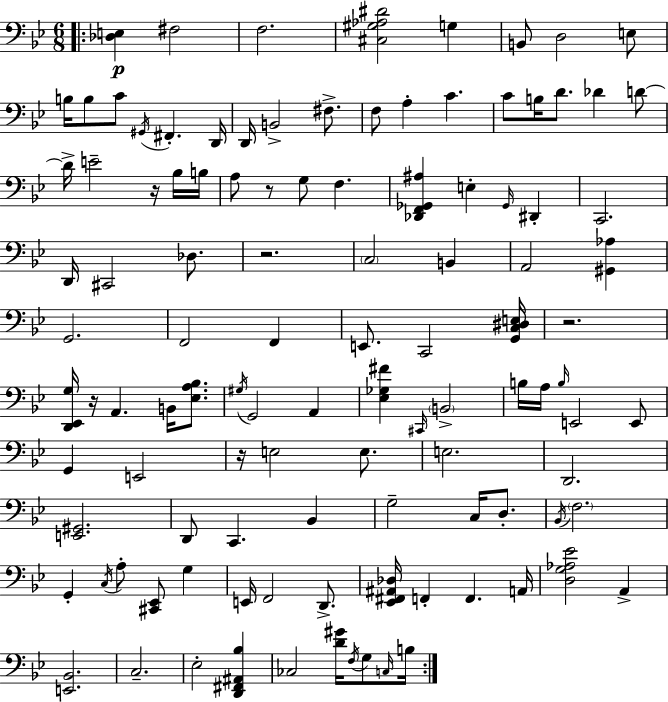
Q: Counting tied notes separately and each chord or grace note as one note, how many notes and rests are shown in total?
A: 110